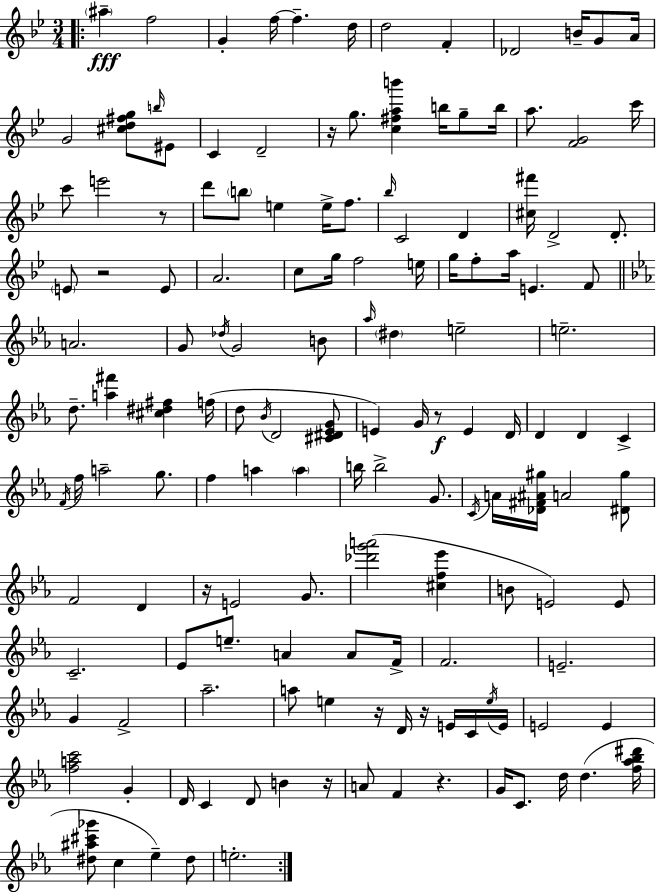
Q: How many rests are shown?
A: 9